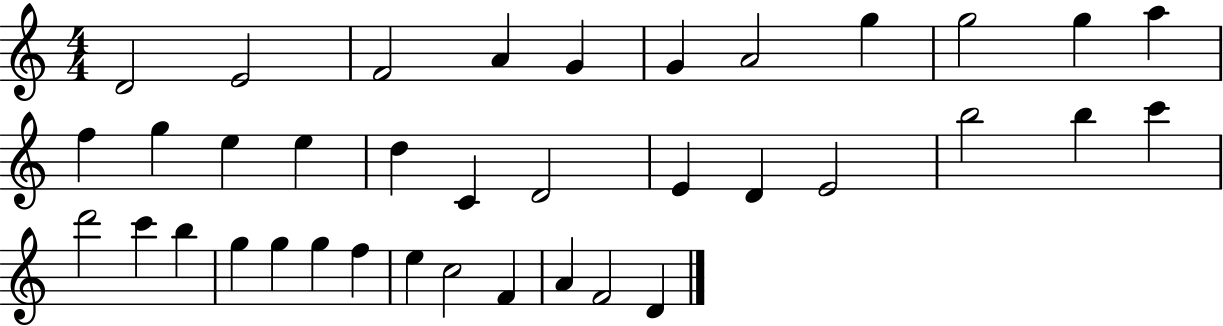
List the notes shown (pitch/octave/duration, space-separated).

D4/h E4/h F4/h A4/q G4/q G4/q A4/h G5/q G5/h G5/q A5/q F5/q G5/q E5/q E5/q D5/q C4/q D4/h E4/q D4/q E4/h B5/h B5/q C6/q D6/h C6/q B5/q G5/q G5/q G5/q F5/q E5/q C5/h F4/q A4/q F4/h D4/q